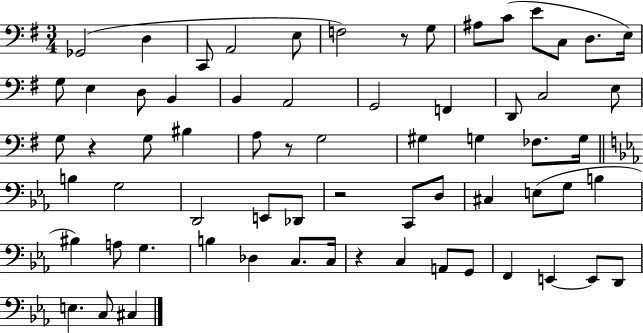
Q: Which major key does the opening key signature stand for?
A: G major